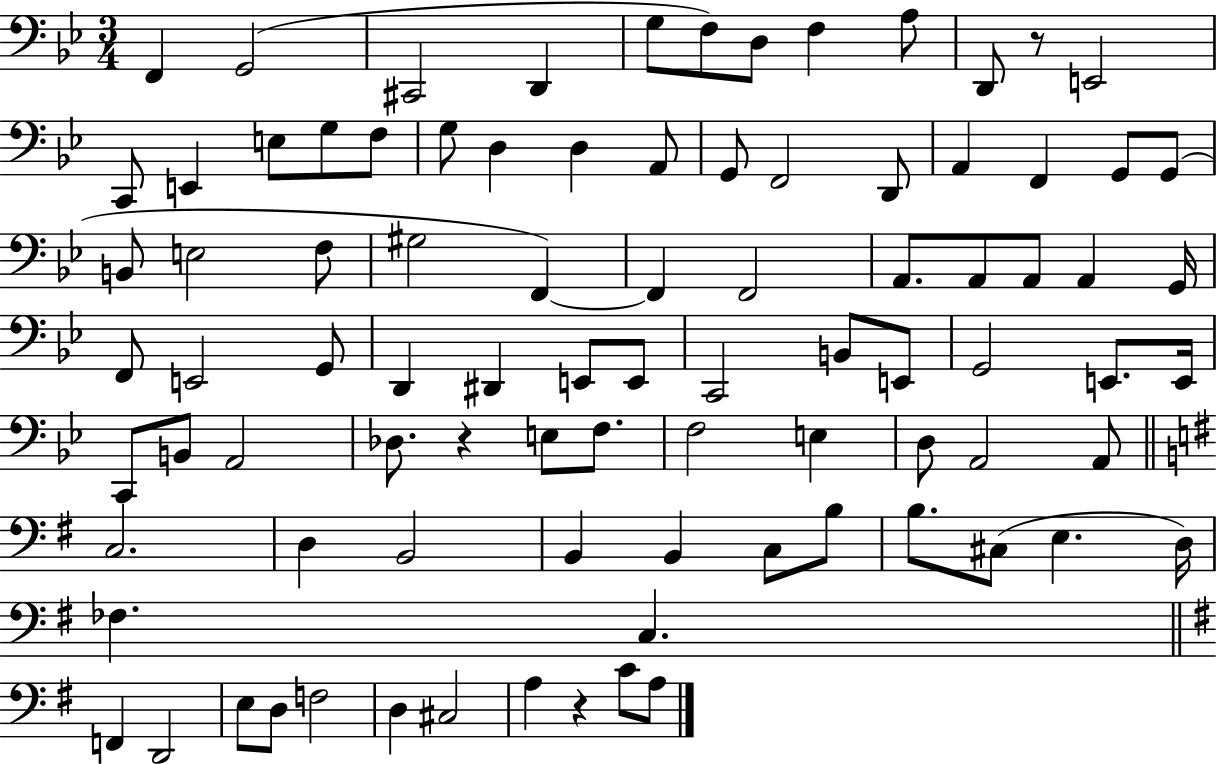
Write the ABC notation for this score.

X:1
T:
M:3/4
L:1/8
K:Bb clef=bass
F,,2 (G,,4 | ^C,,4 D,,2 | G, F,) D, F,2 A, | D,, z =E,,4 |
C,, =E,,2 =E, G, F, | G, D,2 D,2 A,, | G,, F,,4 D,, | A,,2 F,,2 G,, (G,, |
=B,, =E,4 F, | ^G,4 F,,2-) | F,,2 F,,4 | A,,3/2 A,, A,, A,,2 G,,/2 |
F,, =E,,4 G,, | D,,2 ^D,,2 =E,, =E,, | C,,4 =B,, =E,, | G,,4 =E,,3/2 =E,,/2 |
C,, =B,, A,,4 | _D,3/2 z2 =E, F,3/2 | F,4 =E,2 | D, A,,4 A,, ||
K:G clef=bass
C,6 | D,2 B,,4 | B,,2 B,,2 C, B, | B,3/2 (^C, E,3 D,/2) |
_F,3 C,3 ||
K:G clef=bass
=F,,2 D,,4 | E, D, =F,4 | D,2 ^C,4 | A,2 z2 C A, |]